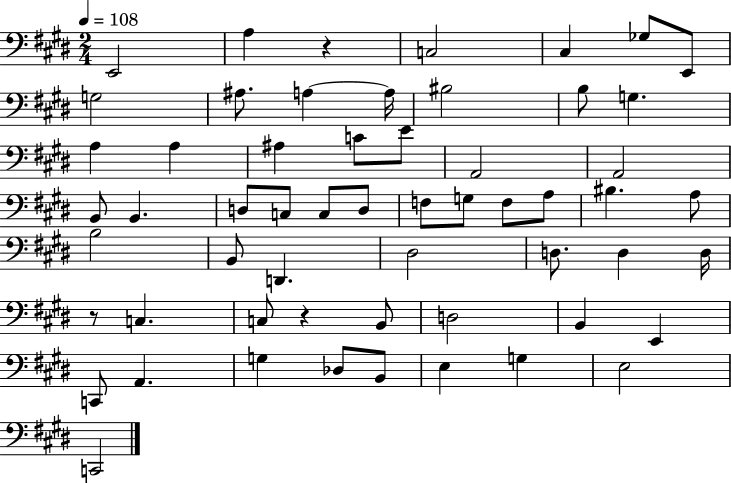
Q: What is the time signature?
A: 2/4